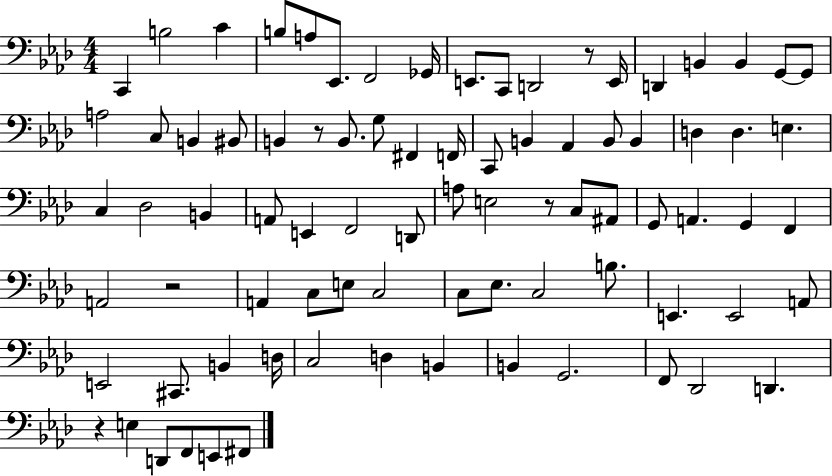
X:1
T:
M:4/4
L:1/8
K:Ab clef=bass
C,,2 =B,4 C2 | =B, =A, E,,3/2 F,,4 _G,,/2 | =E,,3/2 C,, =D,,4 z =E,,/2 | =D,,2 =B,,2 =B,,2 G,,- G,, |
=A,4 C, =B,,2 ^B,, | =B,,2 z =B,,3/2 G, ^F,,2 =F,,/2 | C,, =B,,2 A,,2 =B,, =B,,2 | =D,2 =D,3 =E,3 |
C,2 D,4 =B,,2 | =A,, =E,,2 F,,4 =D,, | =A, =E,4 z C, ^A,, | G,, =A,,3 G,,2 F,,2 |
=A,,4 z4 | =A,,2 C, =E, C,4 | C, E,3/2 C,4 =B,3/2 | =E,,3 =E,,4 =A,, |
=E,,4 ^C,,3/2 =B,,2 =D,/2 | C,4 =D,2 =B,,2 | =B,,2 G,,6 | F,, D,,4 =D,,3 |
z2 =E,2 =D,, F,, =E,, ^F,, |]